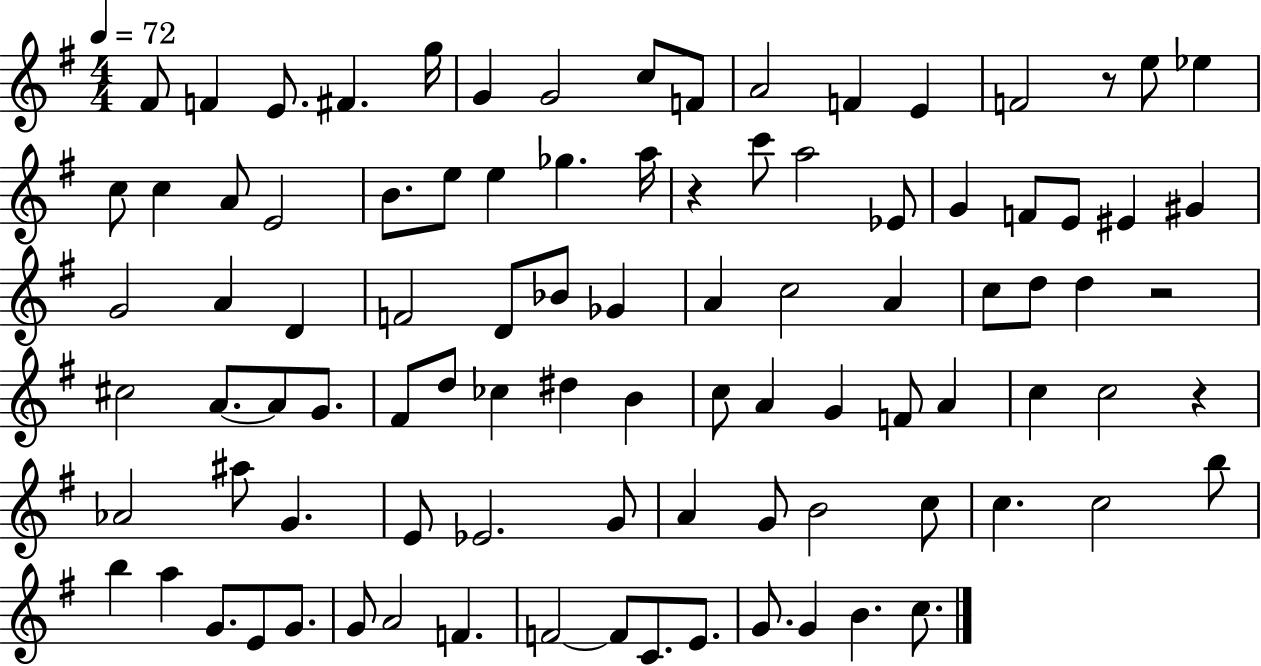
F#4/e F4/q E4/e. F#4/q. G5/s G4/q G4/h C5/e F4/e A4/h F4/q E4/q F4/h R/e E5/e Eb5/q C5/e C5/q A4/e E4/h B4/e. E5/e E5/q Gb5/q. A5/s R/q C6/e A5/h Eb4/e G4/q F4/e E4/e E#4/q G#4/q G4/h A4/q D4/q F4/h D4/e Bb4/e Gb4/q A4/q C5/h A4/q C5/e D5/e D5/q R/h C#5/h A4/e. A4/e G4/e. F#4/e D5/e Cb5/q D#5/q B4/q C5/e A4/q G4/q F4/e A4/q C5/q C5/h R/q Ab4/h A#5/e G4/q. E4/e Eb4/h. G4/e A4/q G4/e B4/h C5/e C5/q. C5/h B5/e B5/q A5/q G4/e. E4/e G4/e. G4/e A4/h F4/q. F4/h F4/e C4/e. E4/e. G4/e. G4/q B4/q. C5/e.